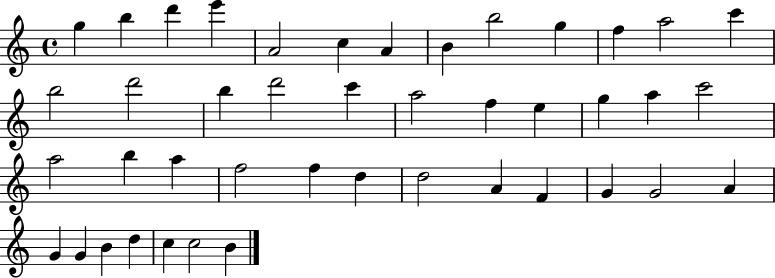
X:1
T:
M:C
L:1/8
K:C
g2 b2 d'2 e'2 | A4 c2 A2 | B2 b4 g2 | f2 a4 c'2 |
b4 d'4 | b2 d'4 c'2 | a4 f2 e2 | g2 a2 c'4 |
a4 b2 a2 | f4 f2 d2 | d4 A2 F2 | G2 G4 A2 |
G2 G2 B2 d2 | c2 c4 B2 |]